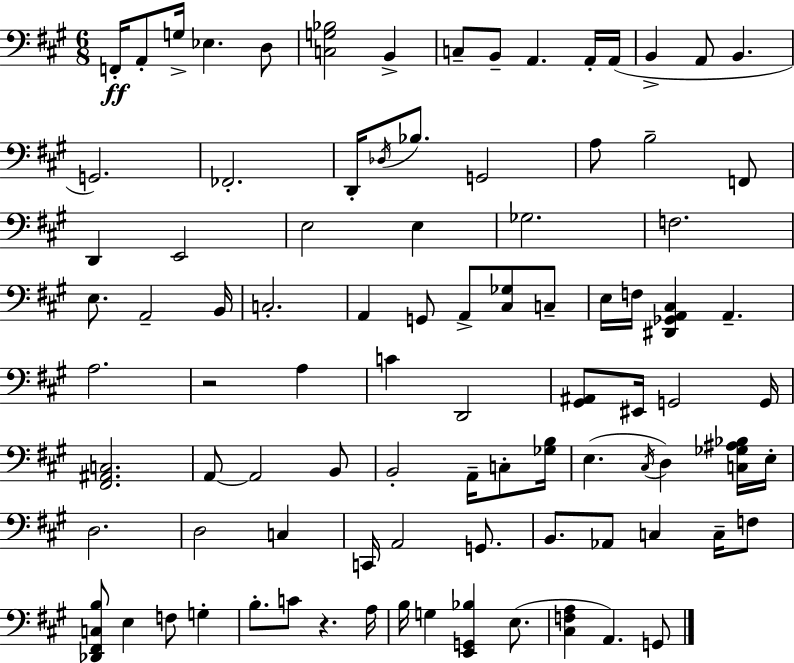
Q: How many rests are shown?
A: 2